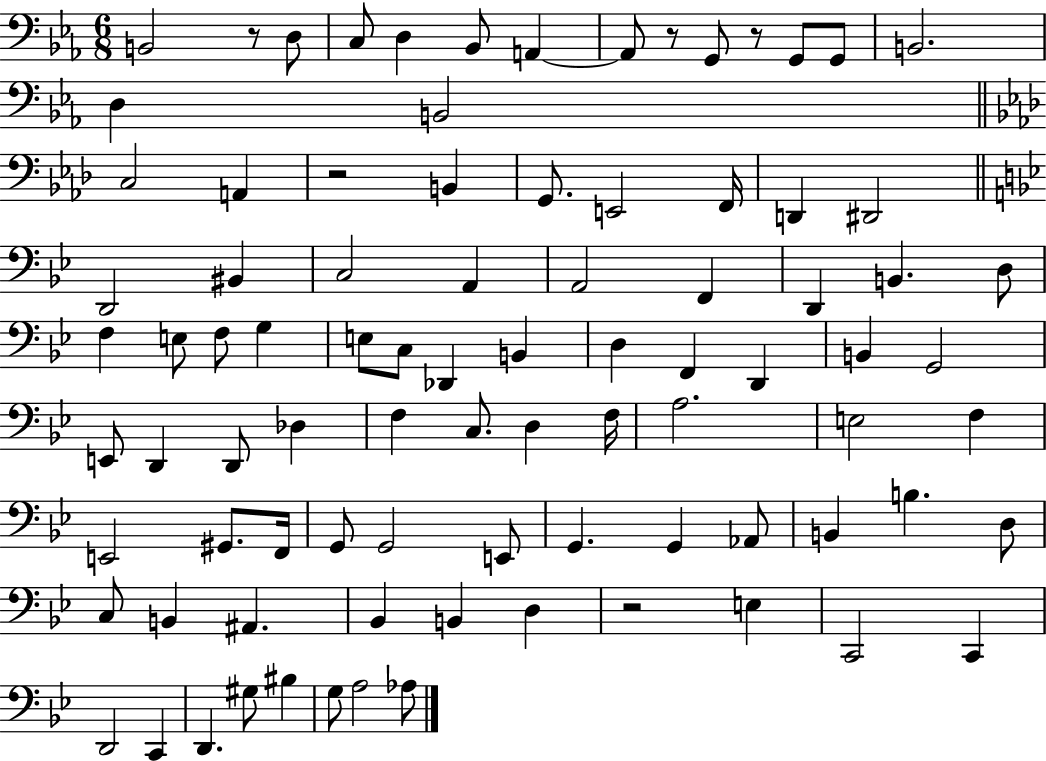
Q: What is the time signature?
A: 6/8